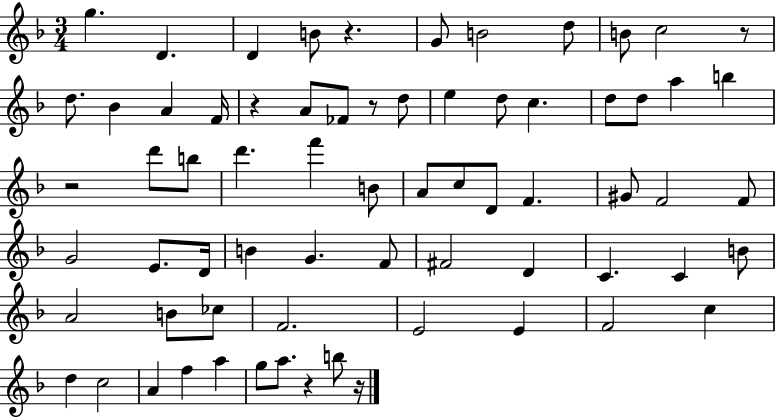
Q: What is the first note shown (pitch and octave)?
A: G5